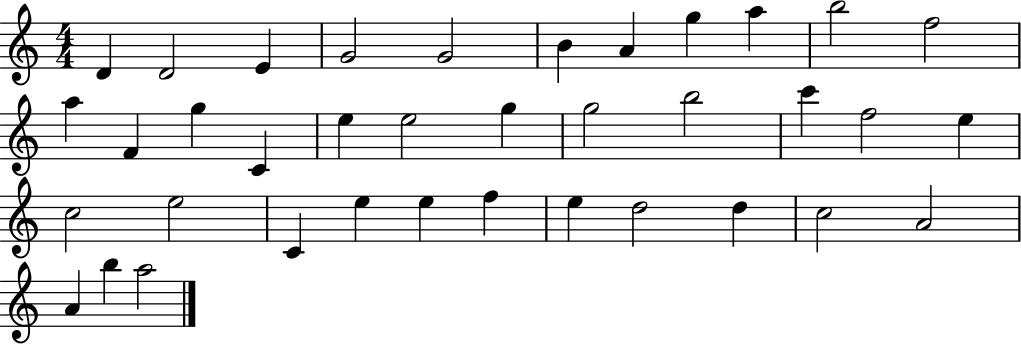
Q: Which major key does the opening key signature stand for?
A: C major